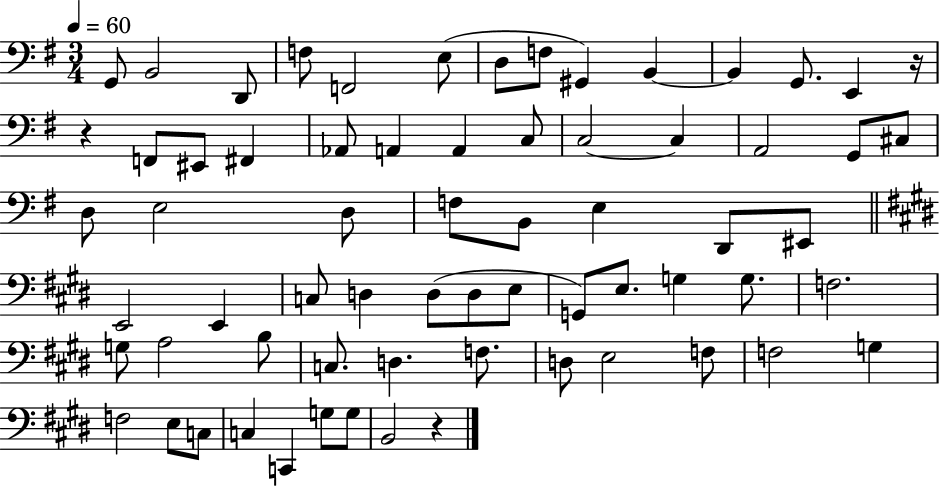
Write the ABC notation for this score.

X:1
T:
M:3/4
L:1/8
Q:1/4=60
K:G clef=bass
G,, B,,4 D,, | =F, =F,,4 (E, | D, =F, ^G,,2) B,,2- | B,,2 G,,3/2 E,,2 z/2 |
z2 =F,, ^E,, ^F,,2 | _A,, =A,,2 =A,,2 C, | C,4- C,2 | A,,4 G,, ^C, |
D, E,4 D, | =F, B,, E,2 D,, ^E,, ||
K:E clef=bass
E,,4 E,,2 | =C, =D,2 (=D, =D, E, | =G,,) E,3/2 =G,2 =G,3/2 | =F,6 |
=G, A,4 B, | =C,3/2 =D,3 =F,3/2 | =D, E,4 =F, | =F,4 =G,2 |
=F,4 E, =C, | =C,2 =C,,2 =G, =G, | B,,4 z2 |]